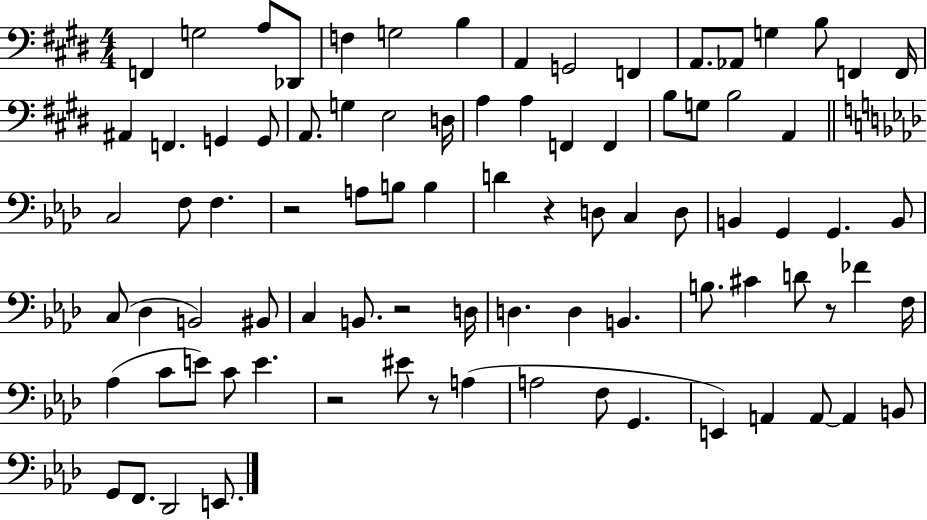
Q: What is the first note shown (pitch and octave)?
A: F2